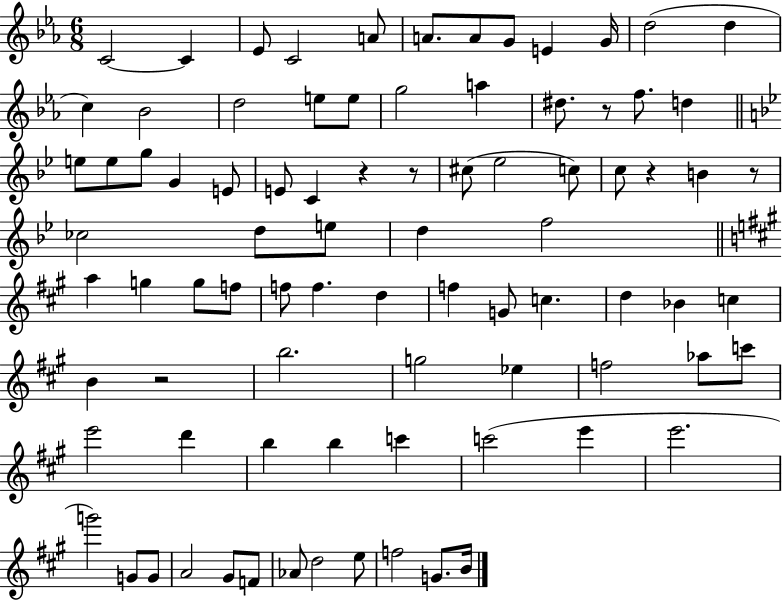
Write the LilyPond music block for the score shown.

{
  \clef treble
  \numericTimeSignature
  \time 6/8
  \key ees \major
  c'2~ c'4 | ees'8 c'2 a'8 | a'8. a'8 g'8 e'4 g'16 | d''2( d''4 | \break c''4) bes'2 | d''2 e''8 e''8 | g''2 a''4 | dis''8. r8 f''8. d''4 | \break \bar "||" \break \key g \minor e''8 e''8 g''8 g'4 e'8 | e'8 c'4 r4 r8 | cis''8( ees''2 c''8) | c''8 r4 b'4 r8 | \break ces''2 d''8 e''8 | d''4 f''2 | \bar "||" \break \key a \major a''4 g''4 g''8 f''8 | f''8 f''4. d''4 | f''4 g'8 c''4. | d''4 bes'4 c''4 | \break b'4 r2 | b''2. | g''2 ees''4 | f''2 aes''8 c'''8 | \break e'''2 d'''4 | b''4 b''4 c'''4 | c'''2( e'''4 | e'''2. | \break g'''2) g'8 g'8 | a'2 gis'8 f'8 | aes'8 d''2 e''8 | f''2 g'8. b'16 | \break \bar "|."
}